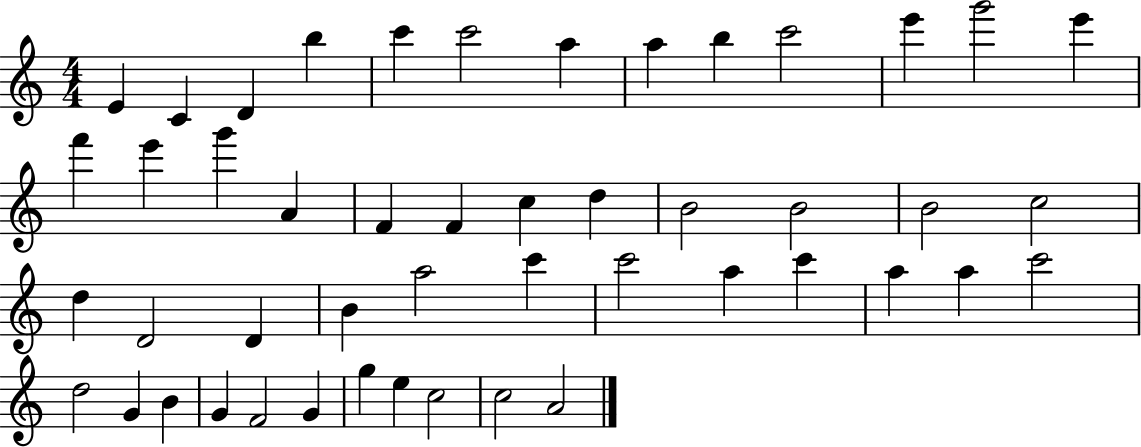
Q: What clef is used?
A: treble